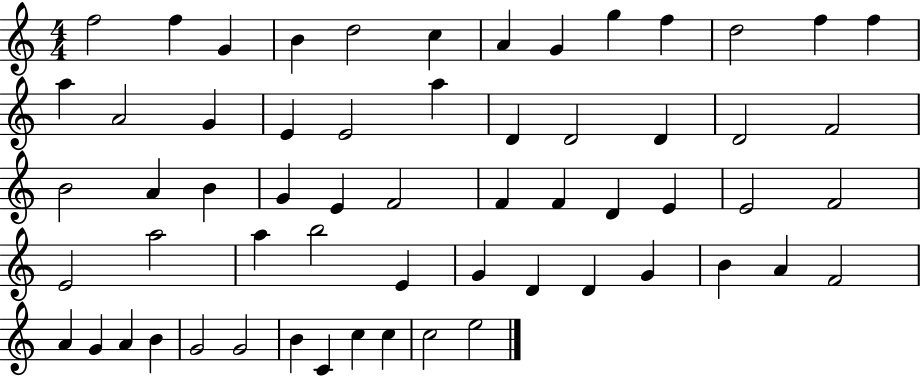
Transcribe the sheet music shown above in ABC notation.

X:1
T:
M:4/4
L:1/8
K:C
f4 f2 G2 | B2 d4 c2 | A2 G2 g2 f2 | d4 f2 f2 |
a2 A4 G2 | E2 E4 a2 | D2 D4 D2 | D4 F4 |
B4 A2 B2 | G2 E2 F4 | F2 F2 D2 E2 | E4 F4 |
E4 a4 | a2 b4 E2 | G2 D2 D2 G2 | B2 A2 F4 |
A2 G2 A2 B2 | G4 G4 | B2 C2 c2 c2 | c4 e4 |]